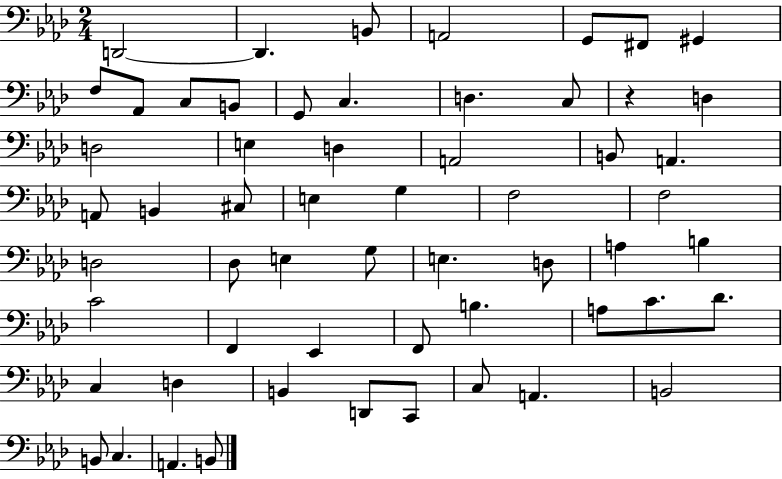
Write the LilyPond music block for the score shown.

{
  \clef bass
  \numericTimeSignature
  \time 2/4
  \key aes \major
  d,2~ | d,4. b,8 | a,2 | g,8 fis,8 gis,4 | \break f8 aes,8 c8 b,8 | g,8 c4. | d4. c8 | r4 d4 | \break d2 | e4 d4 | a,2 | b,8 a,4. | \break a,8 b,4 cis8 | e4 g4 | f2 | f2 | \break d2 | des8 e4 g8 | e4. d8 | a4 b4 | \break c'2 | f,4 ees,4 | f,8 b4. | a8 c'8. des'8. | \break c4 d4 | b,4 d,8 c,8 | c8 a,4. | b,2 | \break b,8 c4. | a,4. b,8 | \bar "|."
}